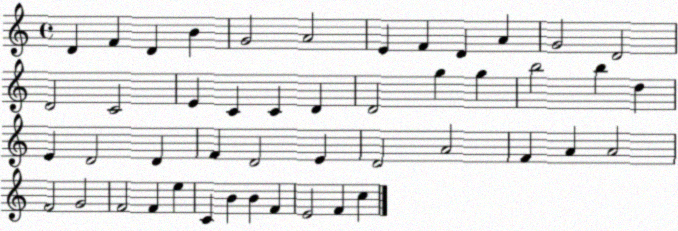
X:1
T:
M:C
L:1/8
K:C
D2 F2 D2 B2 | G4 A4 | E2 F2 D2 A2 | G4 D4 |
D4 C4 | E2 C2 C2 D2 | D4 g2 g2 | b4 b2 d2 |
E2 D4 D2 | F2 D4 E2 | D4 A4 | F2 A2 A4 |
F4 G4 | F4 F2 e2 | C2 B2 B2 F2 | E4 F2 c2 |]